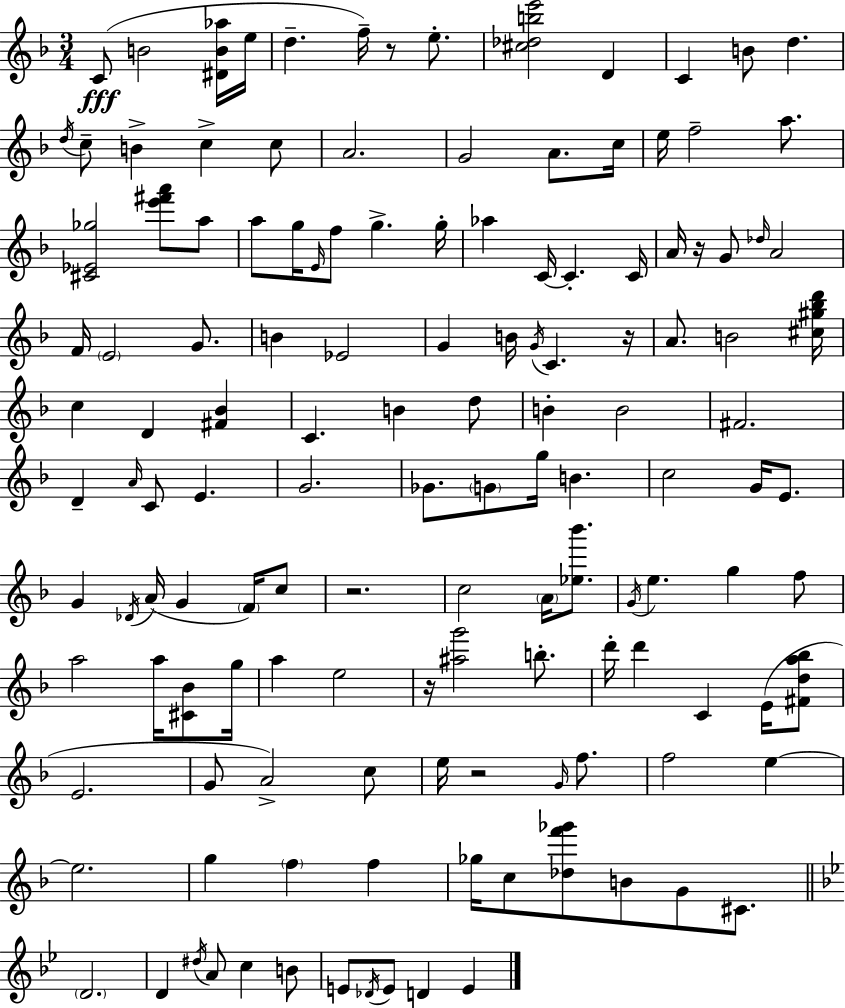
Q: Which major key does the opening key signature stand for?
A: F major